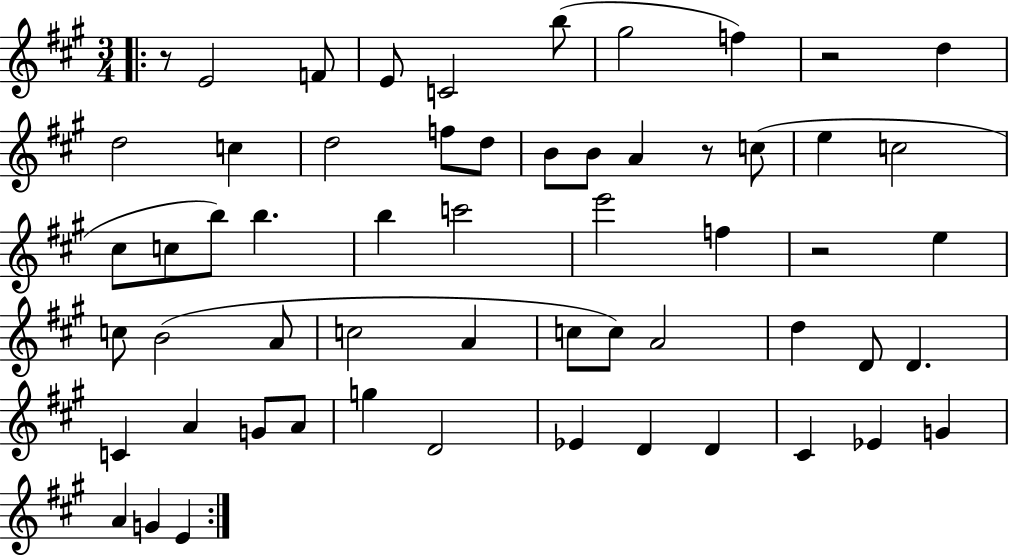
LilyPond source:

{
  \clef treble
  \numericTimeSignature
  \time 3/4
  \key a \major
  \repeat volta 2 { \bar ".|:" r8 e'2 f'8 | e'8 c'2 b''8( | gis''2 f''4) | r2 d''4 | \break d''2 c''4 | d''2 f''8 d''8 | b'8 b'8 a'4 r8 c''8( | e''4 c''2 | \break cis''8 c''8 b''8) b''4. | b''4 c'''2 | e'''2 f''4 | r2 e''4 | \break c''8 b'2( a'8 | c''2 a'4 | c''8 c''8) a'2 | d''4 d'8 d'4. | \break c'4 a'4 g'8 a'8 | g''4 d'2 | ees'4 d'4 d'4 | cis'4 ees'4 g'4 | \break a'4 g'4 e'4 | }
}